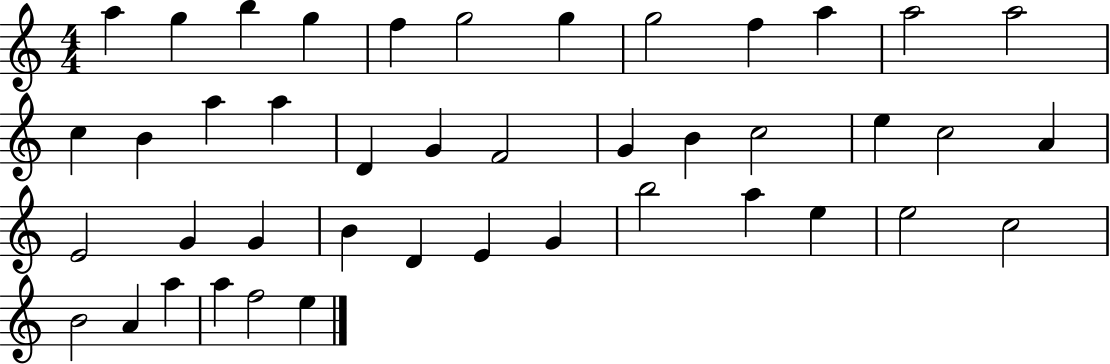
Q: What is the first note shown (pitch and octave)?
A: A5